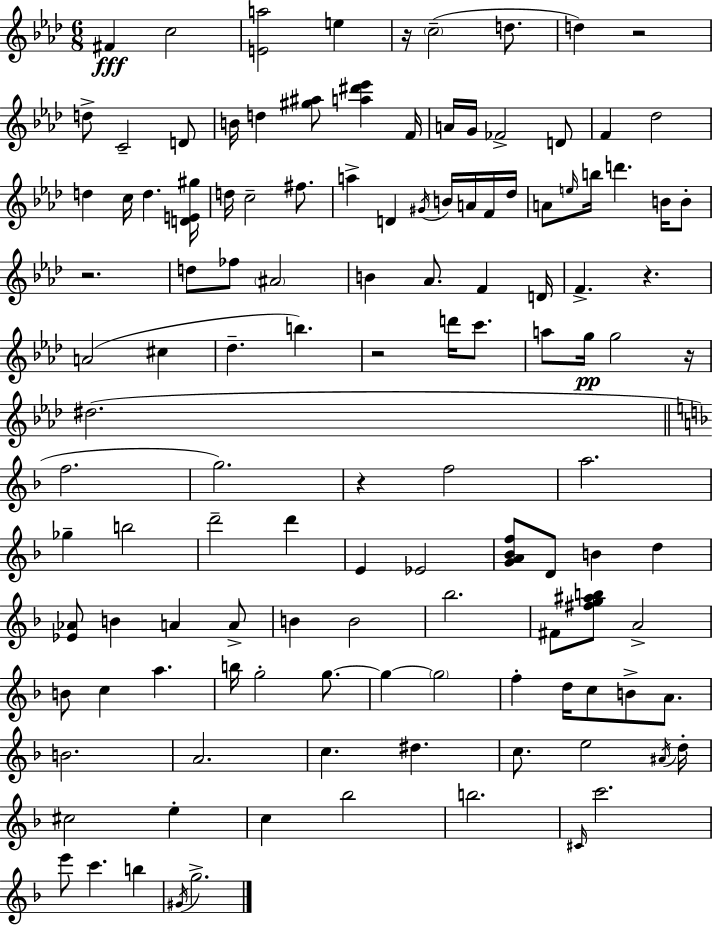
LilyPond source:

{
  \clef treble
  \numericTimeSignature
  \time 6/8
  \key f \minor
  fis'4\fff c''2 | <e' a''>2 e''4 | r16 \parenthesize c''2--( d''8. | d''4) r2 | \break d''8-> c'2-- d'8 | b'16 d''4 <gis'' ais''>8 <a'' dis''' ees'''>4 f'16 | a'16 g'16 fes'2-> d'8 | f'4 des''2 | \break d''4 c''16 d''4. <d' e' gis''>16 | d''16 c''2-- fis''8. | a''4-> d'4 \acciaccatura { gis'16 } b'16 a'16 f'16 des''16 | a'8 \grace { e''16 } b''16 d'''4. b'16 b'8-. | \break r2. | d''8 fes''8 \parenthesize ais'2 | b'4 aes'8. f'4 d'16 | f'4.-> r4. | \break a'2( cis''4 | des''4.-- b''4.) | r2 d'''16 c'''8. | a''8 g''16\pp g''2 r16 | \break dis''2.( | \bar "||" \break \key d \minor f''2. | g''2.) | r4 f''2 | a''2. | \break ges''4-- b''2 | d'''2-- d'''4 | e'4 ees'2 | <g' a' bes' f''>8 d'8 b'4 d''4 | \break <ees' aes'>8 b'4 a'4 a'8-> | b'4 b'2 | bes''2. | fis'8 <fis'' g'' ais'' b''>8 a'2-> | \break b'8 c''4 a''4. | b''16 g''2-. g''8.~ | g''4~ \parenthesize g''2 | f''4-. d''16 c''8 b'8-> a'8. | \break b'2. | a'2. | c''4. dis''4. | c''8. e''2 \acciaccatura { ais'16 } d''16-. | \break cis''2 e''4-. | c''4 bes''2 | b''2. | \grace { cis'16 } c'''2. | \break e'''8 c'''4. b''4 | \acciaccatura { gis'16 } g''2.-> | \bar "|."
}